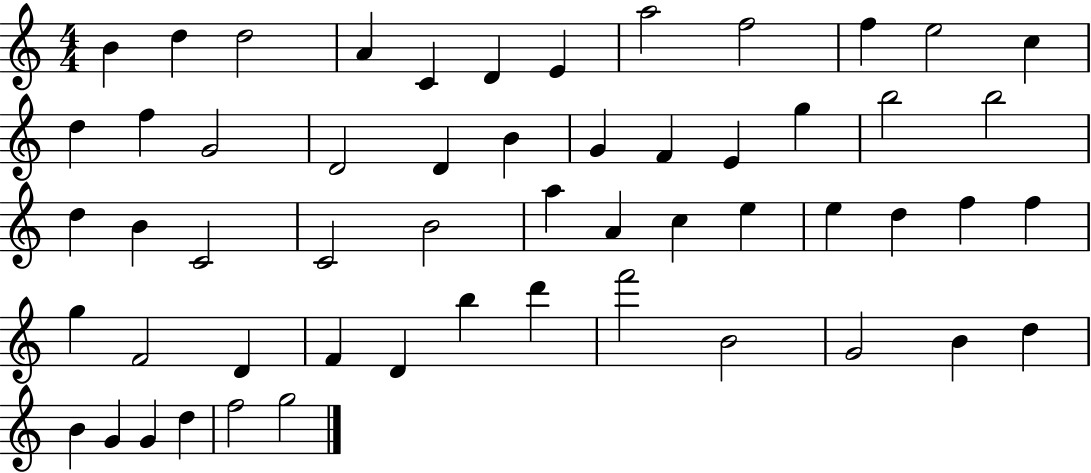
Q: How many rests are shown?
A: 0